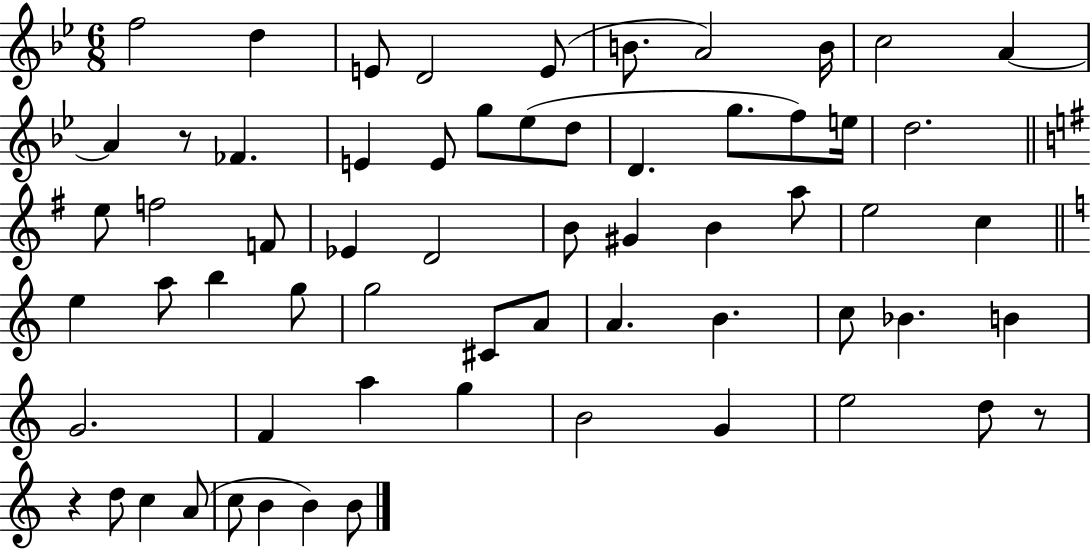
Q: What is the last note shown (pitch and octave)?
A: B4